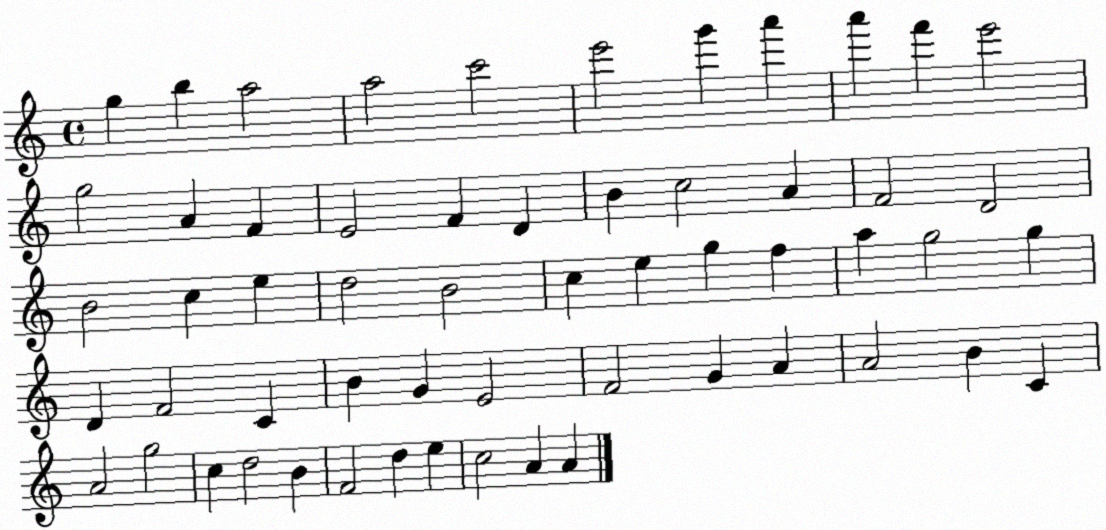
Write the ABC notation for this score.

X:1
T:
M:C
L:1/8
K:C
g2 b2 a4 | a4 c'4 | e'4 g'2 a'2 | a'2 f'2 e'4 |
g4 A2 F2 | E4 F2 D2 | B2 c4 A2 | F4 D4 |
B4 c2 e2 | d4 B4 | c2 e2 g2 f2 | a2 g4 g2 |
D2 F4 C2 | B2 G2 E4 | F4 G2 A2 | A4 B2 C2 |
A4 g4 | c2 d4 B2 | F4 d2 e2 | c4 A2 A2 |]